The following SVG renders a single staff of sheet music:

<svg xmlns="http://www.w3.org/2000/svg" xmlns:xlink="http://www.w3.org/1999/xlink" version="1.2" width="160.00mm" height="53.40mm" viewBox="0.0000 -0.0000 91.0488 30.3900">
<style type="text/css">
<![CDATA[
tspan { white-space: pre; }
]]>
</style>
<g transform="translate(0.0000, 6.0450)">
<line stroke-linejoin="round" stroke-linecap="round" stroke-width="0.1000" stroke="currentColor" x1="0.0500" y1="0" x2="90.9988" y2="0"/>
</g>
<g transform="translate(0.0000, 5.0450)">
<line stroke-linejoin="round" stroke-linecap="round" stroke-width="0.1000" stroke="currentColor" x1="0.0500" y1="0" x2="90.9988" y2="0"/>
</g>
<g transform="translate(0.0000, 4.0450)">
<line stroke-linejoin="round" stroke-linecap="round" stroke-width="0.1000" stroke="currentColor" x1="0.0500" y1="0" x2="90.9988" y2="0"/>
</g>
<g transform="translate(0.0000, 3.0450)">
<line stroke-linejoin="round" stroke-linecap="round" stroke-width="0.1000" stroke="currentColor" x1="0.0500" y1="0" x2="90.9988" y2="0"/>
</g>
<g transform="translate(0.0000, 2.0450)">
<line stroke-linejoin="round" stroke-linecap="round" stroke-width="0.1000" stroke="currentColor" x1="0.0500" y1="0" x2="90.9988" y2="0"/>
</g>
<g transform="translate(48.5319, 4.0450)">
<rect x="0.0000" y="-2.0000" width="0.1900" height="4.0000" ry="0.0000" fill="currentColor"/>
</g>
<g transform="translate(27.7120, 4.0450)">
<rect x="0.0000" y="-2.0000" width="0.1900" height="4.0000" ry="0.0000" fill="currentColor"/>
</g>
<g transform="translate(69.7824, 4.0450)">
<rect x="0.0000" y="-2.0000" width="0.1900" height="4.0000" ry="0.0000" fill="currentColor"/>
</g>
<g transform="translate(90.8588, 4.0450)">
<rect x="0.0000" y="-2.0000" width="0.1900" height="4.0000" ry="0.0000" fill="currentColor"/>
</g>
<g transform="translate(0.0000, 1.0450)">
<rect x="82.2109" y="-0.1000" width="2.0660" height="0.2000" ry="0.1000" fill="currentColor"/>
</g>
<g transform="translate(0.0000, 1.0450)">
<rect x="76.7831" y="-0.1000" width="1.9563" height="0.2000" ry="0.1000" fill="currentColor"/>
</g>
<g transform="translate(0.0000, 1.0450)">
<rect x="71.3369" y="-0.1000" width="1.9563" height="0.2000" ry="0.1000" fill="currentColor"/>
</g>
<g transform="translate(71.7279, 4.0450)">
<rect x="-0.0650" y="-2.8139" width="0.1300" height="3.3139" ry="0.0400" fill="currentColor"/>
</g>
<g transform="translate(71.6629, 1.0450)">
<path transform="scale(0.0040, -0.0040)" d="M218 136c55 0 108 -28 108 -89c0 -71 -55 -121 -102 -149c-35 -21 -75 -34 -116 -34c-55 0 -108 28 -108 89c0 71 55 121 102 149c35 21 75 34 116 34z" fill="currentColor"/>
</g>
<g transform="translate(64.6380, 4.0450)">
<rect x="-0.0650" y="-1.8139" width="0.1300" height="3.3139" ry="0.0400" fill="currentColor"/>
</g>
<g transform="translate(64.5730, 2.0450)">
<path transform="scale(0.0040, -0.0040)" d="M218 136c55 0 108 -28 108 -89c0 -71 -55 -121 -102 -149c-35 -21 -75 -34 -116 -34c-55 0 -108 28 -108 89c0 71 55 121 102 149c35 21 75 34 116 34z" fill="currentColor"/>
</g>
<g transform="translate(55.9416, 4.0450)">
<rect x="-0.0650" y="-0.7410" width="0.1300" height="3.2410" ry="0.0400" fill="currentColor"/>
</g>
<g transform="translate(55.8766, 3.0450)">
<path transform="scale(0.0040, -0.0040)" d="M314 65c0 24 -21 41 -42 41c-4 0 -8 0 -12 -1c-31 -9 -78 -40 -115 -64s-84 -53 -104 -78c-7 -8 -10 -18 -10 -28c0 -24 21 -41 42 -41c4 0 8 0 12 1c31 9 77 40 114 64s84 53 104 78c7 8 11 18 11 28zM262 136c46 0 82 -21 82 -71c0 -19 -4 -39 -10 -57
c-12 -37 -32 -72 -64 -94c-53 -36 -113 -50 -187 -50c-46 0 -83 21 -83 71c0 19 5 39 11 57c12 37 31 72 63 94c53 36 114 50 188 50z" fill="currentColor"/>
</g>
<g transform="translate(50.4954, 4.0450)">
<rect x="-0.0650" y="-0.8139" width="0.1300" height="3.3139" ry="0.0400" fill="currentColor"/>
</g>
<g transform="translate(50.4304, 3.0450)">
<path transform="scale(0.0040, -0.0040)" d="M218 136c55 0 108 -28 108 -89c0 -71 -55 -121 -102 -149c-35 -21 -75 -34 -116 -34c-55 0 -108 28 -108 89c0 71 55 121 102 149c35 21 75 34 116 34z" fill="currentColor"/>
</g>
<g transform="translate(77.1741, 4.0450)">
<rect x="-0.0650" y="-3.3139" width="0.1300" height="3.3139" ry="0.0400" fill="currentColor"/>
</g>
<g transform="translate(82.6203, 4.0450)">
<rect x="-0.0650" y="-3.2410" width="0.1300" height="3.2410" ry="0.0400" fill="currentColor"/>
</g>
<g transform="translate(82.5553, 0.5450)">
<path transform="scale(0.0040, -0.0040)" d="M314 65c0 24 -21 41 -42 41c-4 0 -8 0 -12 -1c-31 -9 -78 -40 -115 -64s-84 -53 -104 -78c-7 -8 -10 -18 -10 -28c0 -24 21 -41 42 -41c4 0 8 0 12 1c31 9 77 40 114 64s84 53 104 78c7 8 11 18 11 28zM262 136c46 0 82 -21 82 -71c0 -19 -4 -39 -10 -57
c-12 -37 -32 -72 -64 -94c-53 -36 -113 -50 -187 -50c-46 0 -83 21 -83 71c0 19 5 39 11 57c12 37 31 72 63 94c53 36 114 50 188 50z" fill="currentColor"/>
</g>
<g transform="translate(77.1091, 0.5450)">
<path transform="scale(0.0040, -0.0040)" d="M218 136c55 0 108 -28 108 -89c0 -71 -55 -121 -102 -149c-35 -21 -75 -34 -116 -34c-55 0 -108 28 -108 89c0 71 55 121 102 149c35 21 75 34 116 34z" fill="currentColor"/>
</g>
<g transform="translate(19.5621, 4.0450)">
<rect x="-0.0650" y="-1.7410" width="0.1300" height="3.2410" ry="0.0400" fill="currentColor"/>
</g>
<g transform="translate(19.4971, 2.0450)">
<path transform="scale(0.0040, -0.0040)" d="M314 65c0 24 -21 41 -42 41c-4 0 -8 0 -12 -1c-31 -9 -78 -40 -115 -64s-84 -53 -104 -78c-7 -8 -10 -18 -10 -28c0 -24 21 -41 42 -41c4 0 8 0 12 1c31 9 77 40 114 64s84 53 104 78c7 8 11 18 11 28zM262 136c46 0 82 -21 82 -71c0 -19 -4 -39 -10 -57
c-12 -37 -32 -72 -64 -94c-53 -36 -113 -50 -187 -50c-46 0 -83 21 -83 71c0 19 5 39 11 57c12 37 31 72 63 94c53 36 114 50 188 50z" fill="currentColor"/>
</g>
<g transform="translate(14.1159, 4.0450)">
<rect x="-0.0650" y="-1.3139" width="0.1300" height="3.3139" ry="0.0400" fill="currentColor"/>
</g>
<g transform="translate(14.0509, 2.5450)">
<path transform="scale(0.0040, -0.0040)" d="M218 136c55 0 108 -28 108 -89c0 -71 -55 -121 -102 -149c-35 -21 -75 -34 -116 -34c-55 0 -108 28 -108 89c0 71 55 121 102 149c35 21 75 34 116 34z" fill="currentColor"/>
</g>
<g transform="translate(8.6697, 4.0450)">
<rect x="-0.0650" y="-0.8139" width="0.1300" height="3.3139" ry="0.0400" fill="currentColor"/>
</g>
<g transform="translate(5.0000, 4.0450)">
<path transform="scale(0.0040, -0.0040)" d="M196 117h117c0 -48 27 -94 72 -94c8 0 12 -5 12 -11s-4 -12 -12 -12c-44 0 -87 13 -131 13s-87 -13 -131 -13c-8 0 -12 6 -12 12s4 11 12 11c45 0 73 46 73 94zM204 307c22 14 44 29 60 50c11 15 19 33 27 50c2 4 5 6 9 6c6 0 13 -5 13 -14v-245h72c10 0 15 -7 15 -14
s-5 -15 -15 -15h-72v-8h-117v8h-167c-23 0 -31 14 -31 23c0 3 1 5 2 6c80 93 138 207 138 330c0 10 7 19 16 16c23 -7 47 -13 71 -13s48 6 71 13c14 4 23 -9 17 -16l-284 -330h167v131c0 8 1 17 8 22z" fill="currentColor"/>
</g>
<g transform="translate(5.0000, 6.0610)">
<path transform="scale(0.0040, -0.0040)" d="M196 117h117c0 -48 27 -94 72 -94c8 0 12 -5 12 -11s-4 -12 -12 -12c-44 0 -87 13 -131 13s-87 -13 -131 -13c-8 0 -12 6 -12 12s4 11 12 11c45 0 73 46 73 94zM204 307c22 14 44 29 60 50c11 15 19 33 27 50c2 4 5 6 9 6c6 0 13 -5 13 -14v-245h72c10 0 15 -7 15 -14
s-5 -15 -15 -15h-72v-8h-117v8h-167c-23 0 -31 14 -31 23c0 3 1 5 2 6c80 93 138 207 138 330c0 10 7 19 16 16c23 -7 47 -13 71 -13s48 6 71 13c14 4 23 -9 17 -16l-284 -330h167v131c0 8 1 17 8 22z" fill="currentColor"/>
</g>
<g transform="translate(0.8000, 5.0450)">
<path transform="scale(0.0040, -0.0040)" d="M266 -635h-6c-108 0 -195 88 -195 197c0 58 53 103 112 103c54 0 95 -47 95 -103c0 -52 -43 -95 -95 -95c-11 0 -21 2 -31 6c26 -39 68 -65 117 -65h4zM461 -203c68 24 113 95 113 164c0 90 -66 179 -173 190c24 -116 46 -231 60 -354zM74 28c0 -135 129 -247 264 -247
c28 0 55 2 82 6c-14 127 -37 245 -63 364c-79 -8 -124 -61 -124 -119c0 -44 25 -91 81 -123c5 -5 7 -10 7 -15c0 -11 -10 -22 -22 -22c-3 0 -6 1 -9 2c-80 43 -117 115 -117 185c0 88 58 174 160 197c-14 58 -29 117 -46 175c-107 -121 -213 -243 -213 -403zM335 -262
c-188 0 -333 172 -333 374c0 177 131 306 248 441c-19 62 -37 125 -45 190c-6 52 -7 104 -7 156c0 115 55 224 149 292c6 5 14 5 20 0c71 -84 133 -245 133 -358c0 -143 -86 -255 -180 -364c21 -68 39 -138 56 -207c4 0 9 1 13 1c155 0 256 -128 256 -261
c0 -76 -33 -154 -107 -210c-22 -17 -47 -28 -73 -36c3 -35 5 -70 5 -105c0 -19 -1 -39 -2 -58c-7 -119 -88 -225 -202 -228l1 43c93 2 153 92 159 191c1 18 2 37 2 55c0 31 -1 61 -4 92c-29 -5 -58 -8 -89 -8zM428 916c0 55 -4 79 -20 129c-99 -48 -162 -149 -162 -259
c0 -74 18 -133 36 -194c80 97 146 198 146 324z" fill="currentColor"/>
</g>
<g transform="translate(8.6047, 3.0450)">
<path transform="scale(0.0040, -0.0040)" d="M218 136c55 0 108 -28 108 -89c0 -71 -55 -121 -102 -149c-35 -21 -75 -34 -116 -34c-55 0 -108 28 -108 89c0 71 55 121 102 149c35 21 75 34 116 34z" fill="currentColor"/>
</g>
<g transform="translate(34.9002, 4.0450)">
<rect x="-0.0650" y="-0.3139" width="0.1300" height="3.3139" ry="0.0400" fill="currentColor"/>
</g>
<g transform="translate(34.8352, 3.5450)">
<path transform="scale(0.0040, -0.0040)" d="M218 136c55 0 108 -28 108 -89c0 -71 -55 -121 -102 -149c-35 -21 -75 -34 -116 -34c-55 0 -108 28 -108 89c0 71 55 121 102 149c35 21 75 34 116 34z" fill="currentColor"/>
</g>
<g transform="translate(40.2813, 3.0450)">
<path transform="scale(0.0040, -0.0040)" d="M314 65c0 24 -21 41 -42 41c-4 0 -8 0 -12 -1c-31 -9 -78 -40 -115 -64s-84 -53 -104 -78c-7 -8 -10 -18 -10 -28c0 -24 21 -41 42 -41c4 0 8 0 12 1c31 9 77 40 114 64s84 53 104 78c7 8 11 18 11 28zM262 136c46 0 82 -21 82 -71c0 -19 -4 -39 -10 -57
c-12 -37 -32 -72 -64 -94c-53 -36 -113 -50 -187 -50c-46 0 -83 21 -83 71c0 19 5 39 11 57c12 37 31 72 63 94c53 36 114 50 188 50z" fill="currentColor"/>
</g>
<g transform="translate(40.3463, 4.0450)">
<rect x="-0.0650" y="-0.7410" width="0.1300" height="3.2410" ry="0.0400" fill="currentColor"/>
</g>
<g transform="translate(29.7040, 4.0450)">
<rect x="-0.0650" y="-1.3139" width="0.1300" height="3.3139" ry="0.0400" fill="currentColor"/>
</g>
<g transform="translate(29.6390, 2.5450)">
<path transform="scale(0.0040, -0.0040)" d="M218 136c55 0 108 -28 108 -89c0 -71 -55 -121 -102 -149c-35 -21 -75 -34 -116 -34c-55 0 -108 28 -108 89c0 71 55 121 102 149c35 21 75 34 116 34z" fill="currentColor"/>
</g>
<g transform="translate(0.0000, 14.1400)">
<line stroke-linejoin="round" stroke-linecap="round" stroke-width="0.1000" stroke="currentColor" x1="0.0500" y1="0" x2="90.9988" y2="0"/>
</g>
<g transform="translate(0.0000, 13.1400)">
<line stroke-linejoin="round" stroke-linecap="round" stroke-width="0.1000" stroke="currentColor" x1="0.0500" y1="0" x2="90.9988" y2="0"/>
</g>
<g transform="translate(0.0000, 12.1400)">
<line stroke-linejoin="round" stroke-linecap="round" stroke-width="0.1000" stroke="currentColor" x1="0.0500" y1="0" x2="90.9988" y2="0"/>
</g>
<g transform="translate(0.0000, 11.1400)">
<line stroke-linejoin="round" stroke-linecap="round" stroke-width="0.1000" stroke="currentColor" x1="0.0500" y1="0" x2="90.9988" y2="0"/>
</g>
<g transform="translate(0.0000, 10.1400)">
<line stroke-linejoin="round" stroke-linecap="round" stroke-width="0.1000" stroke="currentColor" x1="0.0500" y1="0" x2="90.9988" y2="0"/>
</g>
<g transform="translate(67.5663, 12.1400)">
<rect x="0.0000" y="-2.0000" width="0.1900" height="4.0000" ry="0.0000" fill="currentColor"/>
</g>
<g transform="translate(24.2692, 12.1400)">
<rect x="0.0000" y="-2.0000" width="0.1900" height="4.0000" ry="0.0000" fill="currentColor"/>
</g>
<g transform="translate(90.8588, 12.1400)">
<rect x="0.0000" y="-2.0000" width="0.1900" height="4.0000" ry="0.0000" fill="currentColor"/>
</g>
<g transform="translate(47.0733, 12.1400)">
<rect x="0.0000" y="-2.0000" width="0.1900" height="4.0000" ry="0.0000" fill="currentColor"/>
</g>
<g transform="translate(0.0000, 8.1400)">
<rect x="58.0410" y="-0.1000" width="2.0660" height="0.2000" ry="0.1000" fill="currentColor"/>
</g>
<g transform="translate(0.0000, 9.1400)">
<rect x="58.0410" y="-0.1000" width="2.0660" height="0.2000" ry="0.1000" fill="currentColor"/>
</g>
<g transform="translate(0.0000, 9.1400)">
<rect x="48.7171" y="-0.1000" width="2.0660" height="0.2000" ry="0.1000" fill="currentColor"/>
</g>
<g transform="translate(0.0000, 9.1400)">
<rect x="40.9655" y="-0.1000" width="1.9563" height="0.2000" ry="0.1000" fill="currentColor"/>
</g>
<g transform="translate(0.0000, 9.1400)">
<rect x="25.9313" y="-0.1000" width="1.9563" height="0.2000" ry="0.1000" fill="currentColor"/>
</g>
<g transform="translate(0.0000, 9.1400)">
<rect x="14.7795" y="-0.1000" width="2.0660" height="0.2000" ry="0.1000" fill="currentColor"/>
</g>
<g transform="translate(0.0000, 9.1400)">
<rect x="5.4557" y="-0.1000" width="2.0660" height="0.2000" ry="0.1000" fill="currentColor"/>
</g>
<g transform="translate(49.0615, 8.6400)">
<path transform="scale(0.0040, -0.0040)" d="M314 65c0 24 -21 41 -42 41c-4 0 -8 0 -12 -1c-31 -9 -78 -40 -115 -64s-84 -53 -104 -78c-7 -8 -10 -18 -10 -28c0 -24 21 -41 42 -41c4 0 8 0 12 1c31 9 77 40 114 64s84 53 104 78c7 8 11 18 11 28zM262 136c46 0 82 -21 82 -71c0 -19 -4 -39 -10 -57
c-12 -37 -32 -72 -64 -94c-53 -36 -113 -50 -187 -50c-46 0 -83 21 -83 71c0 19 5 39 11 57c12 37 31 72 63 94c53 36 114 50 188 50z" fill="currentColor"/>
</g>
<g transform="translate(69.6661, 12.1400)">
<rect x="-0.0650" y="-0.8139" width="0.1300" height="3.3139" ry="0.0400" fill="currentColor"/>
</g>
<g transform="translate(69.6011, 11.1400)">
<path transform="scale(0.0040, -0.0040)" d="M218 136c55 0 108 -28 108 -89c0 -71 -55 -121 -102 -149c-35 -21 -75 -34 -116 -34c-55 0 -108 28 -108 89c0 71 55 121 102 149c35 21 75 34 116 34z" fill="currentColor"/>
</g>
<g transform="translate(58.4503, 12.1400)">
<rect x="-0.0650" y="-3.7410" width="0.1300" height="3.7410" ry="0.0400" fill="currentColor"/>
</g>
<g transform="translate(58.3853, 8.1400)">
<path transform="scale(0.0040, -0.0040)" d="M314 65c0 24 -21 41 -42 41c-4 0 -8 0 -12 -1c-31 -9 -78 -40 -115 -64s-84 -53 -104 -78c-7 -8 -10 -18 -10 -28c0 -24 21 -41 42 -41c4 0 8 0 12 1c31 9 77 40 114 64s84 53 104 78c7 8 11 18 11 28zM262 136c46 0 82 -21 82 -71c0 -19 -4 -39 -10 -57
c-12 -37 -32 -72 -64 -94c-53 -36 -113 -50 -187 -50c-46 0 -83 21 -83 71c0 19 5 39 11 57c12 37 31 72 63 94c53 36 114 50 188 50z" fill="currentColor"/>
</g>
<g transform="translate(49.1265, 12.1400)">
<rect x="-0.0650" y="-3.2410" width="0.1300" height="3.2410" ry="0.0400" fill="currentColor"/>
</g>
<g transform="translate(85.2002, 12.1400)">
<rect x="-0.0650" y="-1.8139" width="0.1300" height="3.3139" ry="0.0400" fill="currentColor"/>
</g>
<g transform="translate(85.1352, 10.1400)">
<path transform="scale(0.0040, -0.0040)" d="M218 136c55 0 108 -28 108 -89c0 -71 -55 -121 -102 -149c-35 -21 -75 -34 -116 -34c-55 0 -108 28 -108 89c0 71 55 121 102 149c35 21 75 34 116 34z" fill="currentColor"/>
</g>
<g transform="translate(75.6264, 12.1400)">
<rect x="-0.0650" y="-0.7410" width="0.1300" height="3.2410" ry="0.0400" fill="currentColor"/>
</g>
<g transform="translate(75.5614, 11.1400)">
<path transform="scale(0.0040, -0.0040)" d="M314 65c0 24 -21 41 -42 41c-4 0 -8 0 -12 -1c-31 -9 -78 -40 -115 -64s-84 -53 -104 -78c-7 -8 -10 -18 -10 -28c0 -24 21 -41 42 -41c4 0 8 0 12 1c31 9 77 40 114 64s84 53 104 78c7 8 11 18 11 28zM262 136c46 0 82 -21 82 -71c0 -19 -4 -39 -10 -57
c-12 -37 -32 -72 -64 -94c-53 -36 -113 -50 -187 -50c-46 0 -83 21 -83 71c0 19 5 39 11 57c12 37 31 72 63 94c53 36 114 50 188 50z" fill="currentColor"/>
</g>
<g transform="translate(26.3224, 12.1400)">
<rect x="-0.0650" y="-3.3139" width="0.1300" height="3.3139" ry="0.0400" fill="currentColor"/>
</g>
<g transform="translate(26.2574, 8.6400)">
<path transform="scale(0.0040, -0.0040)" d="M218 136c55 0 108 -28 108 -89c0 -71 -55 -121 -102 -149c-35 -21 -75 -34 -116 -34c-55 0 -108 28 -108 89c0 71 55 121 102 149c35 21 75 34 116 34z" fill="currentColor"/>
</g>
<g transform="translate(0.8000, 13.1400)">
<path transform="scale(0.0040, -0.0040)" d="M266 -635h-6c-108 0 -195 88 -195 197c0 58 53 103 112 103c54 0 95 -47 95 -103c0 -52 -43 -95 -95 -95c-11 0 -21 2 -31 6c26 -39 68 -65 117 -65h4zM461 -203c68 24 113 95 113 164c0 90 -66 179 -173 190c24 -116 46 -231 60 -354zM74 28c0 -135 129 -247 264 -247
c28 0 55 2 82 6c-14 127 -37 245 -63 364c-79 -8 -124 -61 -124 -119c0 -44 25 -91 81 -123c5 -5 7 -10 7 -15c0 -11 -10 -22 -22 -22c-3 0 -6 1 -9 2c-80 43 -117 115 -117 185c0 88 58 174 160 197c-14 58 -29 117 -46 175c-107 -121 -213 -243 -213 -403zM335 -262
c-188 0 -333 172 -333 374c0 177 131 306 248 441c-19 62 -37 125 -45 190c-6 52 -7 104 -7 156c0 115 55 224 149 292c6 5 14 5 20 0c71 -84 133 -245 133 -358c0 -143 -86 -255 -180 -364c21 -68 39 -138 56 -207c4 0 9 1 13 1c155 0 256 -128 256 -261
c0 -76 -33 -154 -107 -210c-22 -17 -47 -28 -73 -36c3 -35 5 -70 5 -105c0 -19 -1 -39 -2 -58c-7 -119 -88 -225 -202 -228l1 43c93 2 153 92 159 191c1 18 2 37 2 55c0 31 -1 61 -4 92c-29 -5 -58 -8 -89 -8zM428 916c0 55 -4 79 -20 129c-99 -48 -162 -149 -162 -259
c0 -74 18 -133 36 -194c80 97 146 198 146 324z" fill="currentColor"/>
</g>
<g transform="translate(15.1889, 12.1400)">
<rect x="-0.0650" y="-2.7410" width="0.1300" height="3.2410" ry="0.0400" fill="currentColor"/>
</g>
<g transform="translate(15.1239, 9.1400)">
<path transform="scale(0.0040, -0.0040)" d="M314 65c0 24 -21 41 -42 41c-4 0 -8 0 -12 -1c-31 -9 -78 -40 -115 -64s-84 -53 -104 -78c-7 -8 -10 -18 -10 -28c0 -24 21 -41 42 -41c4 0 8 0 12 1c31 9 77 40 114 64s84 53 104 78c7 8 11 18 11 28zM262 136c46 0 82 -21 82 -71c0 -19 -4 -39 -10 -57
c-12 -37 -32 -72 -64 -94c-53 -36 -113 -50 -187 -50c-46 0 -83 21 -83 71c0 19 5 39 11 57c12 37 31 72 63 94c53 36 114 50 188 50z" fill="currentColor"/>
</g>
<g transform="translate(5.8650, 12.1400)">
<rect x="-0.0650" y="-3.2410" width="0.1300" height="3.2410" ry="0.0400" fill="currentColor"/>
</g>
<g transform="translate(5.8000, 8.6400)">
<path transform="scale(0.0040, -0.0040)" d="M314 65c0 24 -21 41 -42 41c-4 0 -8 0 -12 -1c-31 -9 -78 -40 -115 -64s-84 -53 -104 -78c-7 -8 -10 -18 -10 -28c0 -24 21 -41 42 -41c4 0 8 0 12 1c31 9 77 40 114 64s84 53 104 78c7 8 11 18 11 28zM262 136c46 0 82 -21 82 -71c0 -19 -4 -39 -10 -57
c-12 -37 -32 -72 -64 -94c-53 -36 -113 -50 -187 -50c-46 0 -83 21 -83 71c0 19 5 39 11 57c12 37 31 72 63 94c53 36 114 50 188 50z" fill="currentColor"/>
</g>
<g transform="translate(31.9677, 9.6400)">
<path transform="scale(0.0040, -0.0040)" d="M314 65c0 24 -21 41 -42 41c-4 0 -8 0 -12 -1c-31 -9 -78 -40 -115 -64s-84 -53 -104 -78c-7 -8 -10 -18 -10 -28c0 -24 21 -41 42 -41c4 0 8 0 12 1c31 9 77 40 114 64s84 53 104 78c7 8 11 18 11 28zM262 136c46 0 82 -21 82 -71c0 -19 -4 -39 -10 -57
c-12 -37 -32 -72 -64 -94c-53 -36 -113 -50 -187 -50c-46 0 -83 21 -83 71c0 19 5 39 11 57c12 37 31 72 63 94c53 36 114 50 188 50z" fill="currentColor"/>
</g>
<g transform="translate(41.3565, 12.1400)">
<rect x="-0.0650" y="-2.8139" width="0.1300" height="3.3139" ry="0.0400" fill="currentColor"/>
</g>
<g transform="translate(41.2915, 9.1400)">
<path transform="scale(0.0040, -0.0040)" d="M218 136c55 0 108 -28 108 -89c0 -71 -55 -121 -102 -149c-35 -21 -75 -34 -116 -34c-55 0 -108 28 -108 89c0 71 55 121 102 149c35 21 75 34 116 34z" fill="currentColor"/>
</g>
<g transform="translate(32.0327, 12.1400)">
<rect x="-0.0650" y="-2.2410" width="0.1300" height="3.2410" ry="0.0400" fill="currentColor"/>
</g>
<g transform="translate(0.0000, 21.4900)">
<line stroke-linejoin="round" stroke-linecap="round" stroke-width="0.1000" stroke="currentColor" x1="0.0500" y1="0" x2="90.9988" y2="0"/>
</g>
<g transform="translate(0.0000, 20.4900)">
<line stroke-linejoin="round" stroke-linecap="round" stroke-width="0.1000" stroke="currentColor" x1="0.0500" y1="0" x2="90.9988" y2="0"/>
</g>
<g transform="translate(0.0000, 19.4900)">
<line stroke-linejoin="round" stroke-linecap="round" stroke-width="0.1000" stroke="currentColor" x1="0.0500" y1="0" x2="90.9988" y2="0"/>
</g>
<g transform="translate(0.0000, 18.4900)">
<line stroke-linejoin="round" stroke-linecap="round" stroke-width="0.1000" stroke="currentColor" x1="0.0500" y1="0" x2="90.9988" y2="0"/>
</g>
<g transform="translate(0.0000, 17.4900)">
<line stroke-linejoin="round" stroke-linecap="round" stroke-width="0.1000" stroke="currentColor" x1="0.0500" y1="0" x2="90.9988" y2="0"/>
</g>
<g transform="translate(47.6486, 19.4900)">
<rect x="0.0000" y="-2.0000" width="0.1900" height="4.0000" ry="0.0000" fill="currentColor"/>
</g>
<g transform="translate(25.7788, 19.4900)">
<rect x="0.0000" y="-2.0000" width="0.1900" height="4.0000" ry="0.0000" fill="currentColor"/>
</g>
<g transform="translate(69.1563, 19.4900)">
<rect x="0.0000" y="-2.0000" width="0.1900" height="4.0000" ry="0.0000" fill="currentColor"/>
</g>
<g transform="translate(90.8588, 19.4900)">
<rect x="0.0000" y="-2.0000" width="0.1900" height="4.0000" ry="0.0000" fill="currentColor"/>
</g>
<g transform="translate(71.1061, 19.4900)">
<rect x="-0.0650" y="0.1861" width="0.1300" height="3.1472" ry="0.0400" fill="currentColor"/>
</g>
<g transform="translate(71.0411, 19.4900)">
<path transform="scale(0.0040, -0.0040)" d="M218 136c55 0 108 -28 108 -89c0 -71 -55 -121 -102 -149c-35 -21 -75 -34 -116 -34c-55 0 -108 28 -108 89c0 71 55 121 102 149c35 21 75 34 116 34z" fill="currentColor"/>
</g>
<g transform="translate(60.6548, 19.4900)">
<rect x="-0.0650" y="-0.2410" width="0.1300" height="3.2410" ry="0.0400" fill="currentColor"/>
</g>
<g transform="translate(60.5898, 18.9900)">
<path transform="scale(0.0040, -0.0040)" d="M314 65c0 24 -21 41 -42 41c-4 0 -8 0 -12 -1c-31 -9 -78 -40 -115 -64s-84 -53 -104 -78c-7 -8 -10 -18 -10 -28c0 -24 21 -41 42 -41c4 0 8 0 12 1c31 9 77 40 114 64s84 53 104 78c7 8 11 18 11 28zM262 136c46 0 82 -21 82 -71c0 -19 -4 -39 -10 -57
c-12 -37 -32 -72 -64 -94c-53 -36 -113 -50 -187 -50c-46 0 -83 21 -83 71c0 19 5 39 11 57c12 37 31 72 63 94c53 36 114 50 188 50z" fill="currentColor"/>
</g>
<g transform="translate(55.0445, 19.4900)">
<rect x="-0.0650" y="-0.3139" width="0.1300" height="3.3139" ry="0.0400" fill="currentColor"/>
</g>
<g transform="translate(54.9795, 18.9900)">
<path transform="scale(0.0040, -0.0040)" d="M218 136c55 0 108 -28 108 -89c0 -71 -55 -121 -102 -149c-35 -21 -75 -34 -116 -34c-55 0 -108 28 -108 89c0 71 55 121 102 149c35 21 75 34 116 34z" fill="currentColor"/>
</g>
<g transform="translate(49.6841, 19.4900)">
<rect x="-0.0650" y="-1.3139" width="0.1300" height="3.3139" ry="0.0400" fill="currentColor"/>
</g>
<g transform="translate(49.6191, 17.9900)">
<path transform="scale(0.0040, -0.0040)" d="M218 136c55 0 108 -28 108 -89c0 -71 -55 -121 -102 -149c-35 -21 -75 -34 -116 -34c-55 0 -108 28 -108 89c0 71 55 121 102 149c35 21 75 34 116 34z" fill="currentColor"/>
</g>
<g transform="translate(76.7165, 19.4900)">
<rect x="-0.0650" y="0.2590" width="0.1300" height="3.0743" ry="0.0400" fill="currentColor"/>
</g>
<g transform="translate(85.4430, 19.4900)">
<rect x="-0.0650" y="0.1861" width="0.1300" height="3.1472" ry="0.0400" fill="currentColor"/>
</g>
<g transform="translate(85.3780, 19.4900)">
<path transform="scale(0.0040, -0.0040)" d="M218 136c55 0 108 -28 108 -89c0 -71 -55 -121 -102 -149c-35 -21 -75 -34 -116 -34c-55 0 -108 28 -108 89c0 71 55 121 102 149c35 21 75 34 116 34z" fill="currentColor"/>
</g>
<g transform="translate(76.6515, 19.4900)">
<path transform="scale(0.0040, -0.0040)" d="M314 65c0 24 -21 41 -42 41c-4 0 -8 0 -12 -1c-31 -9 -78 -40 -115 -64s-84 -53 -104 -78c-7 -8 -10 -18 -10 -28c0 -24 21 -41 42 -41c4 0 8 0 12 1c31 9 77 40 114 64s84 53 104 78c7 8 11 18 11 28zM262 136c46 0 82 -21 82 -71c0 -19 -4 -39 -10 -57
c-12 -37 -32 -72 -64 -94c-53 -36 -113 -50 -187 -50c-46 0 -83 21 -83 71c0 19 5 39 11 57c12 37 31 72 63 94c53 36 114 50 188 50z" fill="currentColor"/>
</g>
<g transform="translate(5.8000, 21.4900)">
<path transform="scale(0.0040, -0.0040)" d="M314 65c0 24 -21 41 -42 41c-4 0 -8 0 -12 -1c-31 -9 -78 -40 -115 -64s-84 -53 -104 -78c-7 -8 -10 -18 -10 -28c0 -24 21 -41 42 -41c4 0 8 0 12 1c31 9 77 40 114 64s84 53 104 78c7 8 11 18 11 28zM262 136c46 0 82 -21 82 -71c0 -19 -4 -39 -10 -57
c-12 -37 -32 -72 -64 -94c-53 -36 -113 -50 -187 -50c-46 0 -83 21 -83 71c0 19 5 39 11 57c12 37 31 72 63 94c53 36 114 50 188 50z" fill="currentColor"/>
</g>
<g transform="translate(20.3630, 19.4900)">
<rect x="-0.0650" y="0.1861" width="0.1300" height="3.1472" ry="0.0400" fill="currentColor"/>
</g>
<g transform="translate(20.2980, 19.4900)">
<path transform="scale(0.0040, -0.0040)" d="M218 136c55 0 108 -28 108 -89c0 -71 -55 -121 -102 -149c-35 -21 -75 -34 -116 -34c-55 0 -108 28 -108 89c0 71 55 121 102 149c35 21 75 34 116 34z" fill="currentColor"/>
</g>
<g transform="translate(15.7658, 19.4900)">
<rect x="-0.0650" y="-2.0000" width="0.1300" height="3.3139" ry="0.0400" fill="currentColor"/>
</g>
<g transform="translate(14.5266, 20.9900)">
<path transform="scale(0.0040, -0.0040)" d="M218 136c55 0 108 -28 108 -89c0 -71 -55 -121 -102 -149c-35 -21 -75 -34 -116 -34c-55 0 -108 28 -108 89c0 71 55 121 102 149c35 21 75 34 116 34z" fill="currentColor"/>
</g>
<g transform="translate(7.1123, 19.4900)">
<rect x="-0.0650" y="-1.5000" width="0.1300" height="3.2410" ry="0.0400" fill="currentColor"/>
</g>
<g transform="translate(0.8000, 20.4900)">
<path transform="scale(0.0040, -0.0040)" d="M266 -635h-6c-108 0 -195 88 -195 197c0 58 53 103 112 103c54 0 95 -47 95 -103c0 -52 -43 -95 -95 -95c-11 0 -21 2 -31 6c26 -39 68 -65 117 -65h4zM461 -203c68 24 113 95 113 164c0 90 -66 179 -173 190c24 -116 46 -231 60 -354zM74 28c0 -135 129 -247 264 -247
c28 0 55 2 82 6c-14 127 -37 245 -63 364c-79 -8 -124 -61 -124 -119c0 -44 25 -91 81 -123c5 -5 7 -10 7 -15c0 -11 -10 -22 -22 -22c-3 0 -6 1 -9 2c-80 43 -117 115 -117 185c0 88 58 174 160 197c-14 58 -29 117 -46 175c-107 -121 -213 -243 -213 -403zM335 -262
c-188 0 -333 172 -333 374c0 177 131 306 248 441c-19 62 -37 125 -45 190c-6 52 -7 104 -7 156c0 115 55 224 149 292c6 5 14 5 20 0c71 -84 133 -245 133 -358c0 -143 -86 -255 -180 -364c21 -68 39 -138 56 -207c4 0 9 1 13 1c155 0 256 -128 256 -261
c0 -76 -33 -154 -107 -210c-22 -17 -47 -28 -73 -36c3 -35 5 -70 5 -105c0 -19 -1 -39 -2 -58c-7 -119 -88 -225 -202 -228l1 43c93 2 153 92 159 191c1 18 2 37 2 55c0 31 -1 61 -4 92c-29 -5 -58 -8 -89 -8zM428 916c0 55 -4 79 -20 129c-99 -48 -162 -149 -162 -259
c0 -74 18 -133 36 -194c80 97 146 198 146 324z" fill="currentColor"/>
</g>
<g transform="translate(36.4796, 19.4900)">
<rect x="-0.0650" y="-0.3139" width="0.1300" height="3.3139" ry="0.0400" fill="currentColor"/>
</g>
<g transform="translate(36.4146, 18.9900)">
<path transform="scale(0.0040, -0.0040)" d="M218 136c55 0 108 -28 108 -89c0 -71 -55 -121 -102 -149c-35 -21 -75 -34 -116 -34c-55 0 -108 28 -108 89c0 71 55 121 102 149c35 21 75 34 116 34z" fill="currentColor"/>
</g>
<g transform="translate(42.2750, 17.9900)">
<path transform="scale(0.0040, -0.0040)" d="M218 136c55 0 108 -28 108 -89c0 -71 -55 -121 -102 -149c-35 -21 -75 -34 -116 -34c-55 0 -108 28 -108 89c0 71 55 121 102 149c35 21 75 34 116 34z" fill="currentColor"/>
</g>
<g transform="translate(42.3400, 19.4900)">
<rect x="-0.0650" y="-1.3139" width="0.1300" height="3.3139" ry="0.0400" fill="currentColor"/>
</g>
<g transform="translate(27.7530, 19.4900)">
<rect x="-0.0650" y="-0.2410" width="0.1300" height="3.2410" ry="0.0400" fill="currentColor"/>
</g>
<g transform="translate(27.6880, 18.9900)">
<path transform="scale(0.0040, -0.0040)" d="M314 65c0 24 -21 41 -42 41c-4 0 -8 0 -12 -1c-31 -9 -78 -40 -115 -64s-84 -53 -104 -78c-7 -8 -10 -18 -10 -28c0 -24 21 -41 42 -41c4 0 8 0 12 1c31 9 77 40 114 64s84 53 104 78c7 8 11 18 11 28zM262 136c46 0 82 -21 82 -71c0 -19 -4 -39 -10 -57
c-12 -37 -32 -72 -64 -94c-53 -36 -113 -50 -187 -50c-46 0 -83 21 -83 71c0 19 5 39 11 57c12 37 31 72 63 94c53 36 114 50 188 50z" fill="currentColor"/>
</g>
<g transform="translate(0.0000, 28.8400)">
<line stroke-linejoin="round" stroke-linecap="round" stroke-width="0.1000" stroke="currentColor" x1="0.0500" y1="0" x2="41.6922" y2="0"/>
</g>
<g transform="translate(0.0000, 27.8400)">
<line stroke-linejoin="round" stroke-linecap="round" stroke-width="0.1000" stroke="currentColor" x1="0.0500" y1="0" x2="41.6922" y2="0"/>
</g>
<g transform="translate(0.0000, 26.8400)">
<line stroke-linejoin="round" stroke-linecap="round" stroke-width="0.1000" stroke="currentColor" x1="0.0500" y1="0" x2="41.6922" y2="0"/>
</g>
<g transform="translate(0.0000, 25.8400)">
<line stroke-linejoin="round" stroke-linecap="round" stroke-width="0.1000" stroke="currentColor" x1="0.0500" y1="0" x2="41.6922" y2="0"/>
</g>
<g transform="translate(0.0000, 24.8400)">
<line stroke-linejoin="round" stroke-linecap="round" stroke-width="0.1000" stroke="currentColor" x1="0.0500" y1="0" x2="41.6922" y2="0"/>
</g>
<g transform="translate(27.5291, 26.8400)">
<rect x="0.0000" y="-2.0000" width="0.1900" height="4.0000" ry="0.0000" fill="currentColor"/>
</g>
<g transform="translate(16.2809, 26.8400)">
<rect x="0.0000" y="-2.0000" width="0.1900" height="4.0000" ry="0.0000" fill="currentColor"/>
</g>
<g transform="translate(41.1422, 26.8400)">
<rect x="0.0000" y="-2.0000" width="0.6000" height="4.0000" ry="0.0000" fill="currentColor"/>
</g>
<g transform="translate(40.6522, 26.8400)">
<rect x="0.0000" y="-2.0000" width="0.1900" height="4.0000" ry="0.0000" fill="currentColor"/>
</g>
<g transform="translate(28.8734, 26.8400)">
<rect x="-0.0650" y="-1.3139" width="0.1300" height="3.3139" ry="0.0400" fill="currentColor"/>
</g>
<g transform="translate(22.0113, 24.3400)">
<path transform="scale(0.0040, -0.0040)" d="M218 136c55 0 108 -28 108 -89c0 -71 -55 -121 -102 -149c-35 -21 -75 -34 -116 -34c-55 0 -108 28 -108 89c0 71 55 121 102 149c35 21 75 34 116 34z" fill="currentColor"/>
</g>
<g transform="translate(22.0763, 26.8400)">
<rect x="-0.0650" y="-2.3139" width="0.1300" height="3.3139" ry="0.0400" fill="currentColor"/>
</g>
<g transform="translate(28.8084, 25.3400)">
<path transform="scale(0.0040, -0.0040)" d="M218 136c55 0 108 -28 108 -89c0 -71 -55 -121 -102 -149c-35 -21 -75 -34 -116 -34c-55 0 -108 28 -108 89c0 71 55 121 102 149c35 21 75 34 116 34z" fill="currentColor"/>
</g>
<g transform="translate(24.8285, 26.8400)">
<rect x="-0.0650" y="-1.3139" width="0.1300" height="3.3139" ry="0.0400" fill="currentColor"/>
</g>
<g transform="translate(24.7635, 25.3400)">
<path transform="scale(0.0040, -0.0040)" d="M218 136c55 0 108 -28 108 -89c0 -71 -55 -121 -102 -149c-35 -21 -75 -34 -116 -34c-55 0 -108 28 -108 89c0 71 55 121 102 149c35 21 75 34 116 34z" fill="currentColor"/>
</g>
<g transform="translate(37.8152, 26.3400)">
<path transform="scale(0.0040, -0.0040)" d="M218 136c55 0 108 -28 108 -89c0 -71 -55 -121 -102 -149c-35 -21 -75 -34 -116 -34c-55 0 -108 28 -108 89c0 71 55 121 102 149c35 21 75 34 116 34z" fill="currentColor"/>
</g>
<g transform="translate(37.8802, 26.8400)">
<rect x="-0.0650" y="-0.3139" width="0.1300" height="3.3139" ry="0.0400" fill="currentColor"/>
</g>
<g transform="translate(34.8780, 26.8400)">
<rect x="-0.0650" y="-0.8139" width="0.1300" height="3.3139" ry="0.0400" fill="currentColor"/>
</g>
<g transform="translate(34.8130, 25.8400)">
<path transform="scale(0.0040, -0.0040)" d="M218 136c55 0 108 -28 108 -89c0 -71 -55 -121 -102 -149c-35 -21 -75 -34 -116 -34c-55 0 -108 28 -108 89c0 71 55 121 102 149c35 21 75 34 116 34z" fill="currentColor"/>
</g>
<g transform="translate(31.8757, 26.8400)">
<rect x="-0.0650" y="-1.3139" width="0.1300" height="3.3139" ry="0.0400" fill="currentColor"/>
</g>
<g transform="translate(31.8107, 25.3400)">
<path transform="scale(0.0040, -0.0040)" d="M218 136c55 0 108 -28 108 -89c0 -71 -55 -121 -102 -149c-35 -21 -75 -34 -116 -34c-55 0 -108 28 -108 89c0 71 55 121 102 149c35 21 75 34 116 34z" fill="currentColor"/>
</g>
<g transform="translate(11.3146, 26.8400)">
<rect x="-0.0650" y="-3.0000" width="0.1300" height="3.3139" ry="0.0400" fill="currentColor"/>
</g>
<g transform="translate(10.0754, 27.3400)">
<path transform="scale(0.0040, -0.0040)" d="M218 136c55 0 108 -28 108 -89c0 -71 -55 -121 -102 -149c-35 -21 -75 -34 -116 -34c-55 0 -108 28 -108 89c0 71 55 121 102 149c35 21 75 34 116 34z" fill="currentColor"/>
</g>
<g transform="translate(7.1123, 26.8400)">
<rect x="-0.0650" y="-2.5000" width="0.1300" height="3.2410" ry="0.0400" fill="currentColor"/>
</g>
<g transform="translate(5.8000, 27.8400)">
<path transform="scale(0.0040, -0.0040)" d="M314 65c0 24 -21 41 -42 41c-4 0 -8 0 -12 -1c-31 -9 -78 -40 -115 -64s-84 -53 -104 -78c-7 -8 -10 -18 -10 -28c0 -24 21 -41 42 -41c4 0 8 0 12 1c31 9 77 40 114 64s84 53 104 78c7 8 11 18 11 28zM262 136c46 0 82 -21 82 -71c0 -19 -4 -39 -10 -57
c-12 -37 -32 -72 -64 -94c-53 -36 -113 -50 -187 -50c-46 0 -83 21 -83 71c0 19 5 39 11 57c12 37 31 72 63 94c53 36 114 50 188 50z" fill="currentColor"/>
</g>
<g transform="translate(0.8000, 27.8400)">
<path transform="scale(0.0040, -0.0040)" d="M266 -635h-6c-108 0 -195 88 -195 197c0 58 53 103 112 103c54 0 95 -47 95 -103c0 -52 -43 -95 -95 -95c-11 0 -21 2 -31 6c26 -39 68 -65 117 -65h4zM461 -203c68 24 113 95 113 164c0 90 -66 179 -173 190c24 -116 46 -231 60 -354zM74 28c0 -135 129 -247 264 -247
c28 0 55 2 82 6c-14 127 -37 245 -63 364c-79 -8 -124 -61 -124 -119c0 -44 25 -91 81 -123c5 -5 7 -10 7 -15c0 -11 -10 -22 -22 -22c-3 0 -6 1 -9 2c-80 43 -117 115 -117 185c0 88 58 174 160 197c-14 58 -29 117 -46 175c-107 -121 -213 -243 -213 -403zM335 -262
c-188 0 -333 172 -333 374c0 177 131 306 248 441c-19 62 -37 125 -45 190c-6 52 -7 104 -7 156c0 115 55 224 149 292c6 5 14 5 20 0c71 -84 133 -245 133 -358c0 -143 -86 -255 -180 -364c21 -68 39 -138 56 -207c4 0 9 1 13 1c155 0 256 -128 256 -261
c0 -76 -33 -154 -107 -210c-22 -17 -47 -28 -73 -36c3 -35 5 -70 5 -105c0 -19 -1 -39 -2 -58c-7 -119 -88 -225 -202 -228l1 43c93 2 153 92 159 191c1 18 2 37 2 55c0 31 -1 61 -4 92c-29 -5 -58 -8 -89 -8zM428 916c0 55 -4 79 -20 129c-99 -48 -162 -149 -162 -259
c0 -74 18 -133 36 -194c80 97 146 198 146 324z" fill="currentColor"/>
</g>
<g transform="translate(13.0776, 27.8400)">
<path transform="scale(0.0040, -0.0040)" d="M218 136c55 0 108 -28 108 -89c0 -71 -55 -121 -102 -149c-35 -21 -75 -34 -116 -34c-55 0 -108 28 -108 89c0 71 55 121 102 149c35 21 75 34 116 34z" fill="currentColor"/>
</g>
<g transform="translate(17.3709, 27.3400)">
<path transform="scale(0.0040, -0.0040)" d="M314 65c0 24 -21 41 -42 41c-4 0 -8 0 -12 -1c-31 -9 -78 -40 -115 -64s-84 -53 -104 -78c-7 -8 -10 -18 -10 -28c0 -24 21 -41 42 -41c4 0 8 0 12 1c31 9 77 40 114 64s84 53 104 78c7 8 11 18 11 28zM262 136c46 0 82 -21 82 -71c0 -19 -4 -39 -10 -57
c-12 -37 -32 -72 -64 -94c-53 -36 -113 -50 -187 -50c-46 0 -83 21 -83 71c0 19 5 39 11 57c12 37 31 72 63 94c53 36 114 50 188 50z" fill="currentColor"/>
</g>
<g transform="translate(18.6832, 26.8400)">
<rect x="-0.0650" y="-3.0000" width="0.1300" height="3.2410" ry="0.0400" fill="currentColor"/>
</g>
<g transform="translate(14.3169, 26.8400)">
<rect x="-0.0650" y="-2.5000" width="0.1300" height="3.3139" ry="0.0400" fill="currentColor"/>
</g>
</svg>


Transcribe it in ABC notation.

X:1
T:
M:4/4
L:1/8
K:C
d2 e2 f4 | e2 c2 d4 | d2 d4 f2 | a2 b2 b4 |
b4 a4 | b2 g4 a2 | b4 c'4 | d2 d4 f2 |
E4 F2 B2 | c4 c2 e2 | e2 c2 c4 | B2 B4 B2 |
G4 A2 G2 | A4 g2 e2 | e2 e2 d2 c2 |]